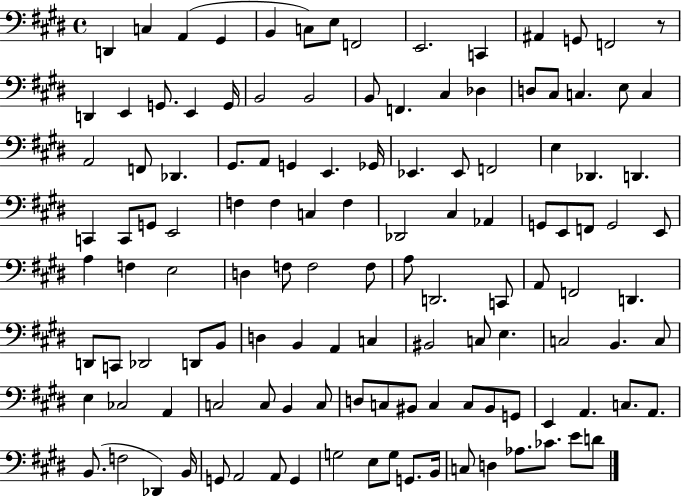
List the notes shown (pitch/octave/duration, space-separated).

D2/q C3/q A2/q G#2/q B2/q C3/e E3/e F2/h E2/h. C2/q A#2/q G2/e F2/h R/e D2/q E2/q G2/e. E2/q G2/s B2/h B2/h B2/e F2/q. C#3/q Db3/q D3/e C#3/e C3/q. E3/e C3/q A2/h F2/e Db2/q. G#2/e. A2/e G2/q E2/q. Gb2/s Eb2/q. Eb2/e F2/h E3/q Db2/q. D2/q. C2/q C2/e G2/e E2/h F3/q F3/q C3/q F3/q Db2/h C#3/q Ab2/q G2/e E2/e F2/e G2/h E2/e A3/q F3/q E3/h D3/q F3/e F3/h F3/e A3/e D2/h. C2/e A2/e F2/h D2/q. D2/e C2/e Db2/h D2/e B2/e D3/q B2/q A2/q C3/q B#2/h C3/e E3/q. C3/h B2/q. C3/e E3/q Cb3/h A2/q C3/h C3/e B2/q C3/e D3/e C3/e B#2/e C3/q C3/e B#2/e G2/e E2/q A2/q. C3/e. A2/e. B2/e. F3/h Db2/q B2/s G2/e A2/h A2/e G2/q G3/h E3/e G3/e G2/e. B2/s C3/e D3/q Ab3/e. Cb4/e. E4/e D4/e